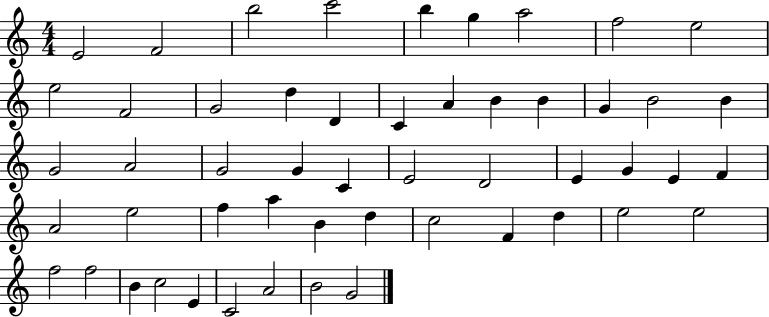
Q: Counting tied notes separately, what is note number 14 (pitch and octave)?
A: D4